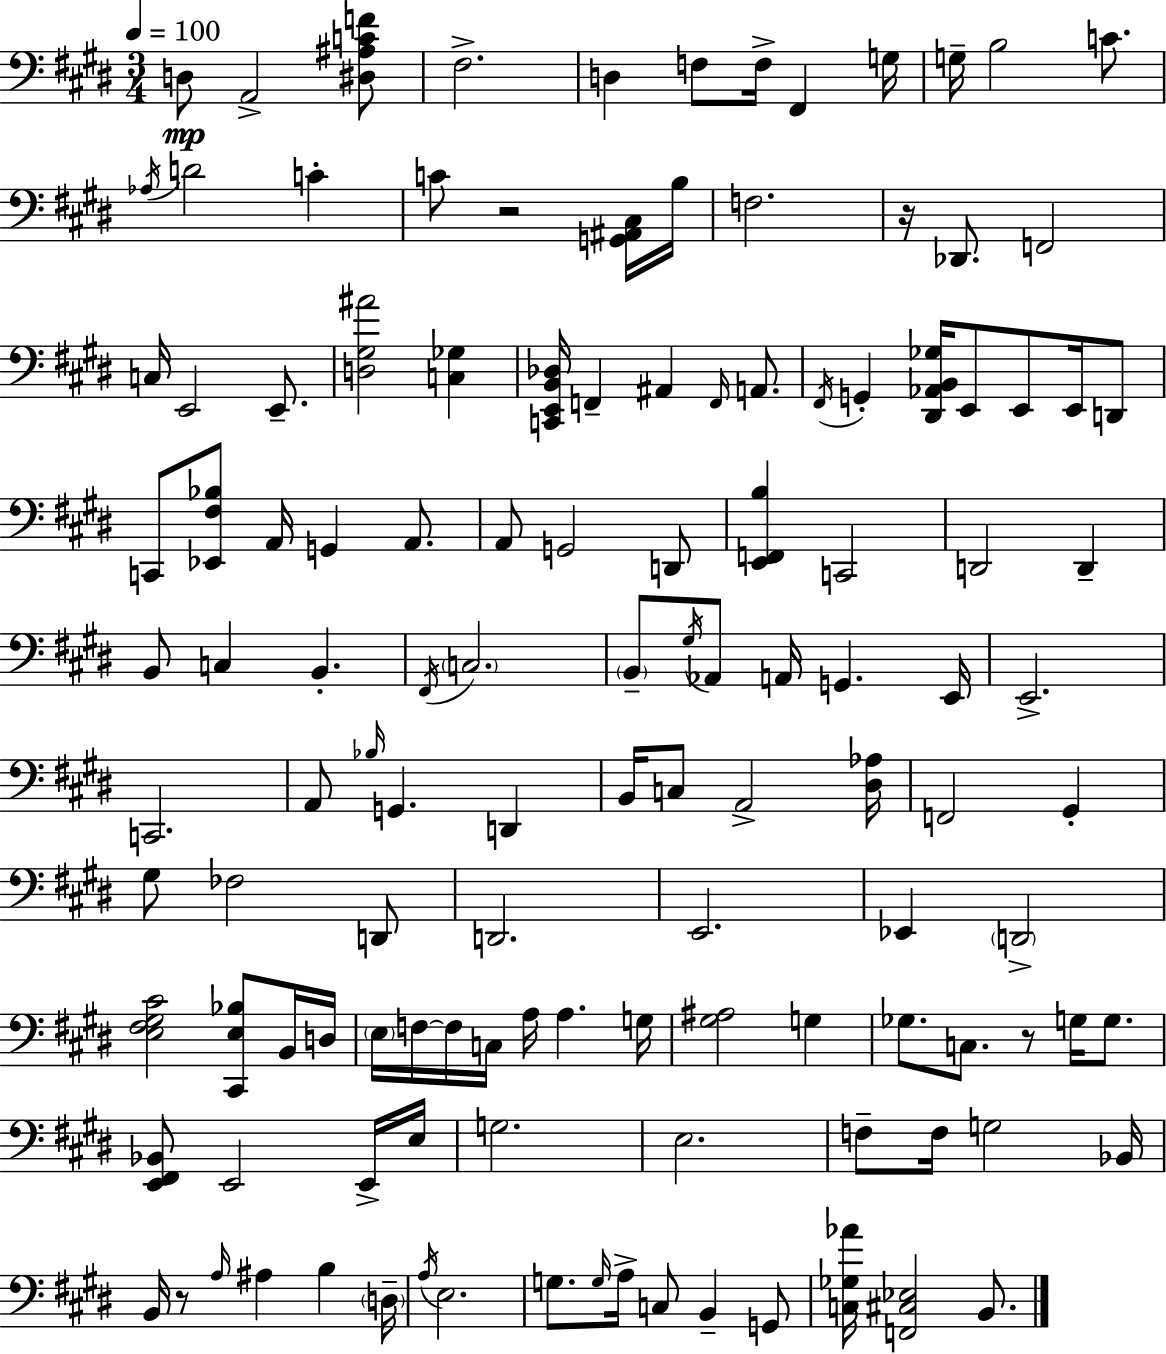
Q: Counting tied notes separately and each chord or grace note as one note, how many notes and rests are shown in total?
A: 127